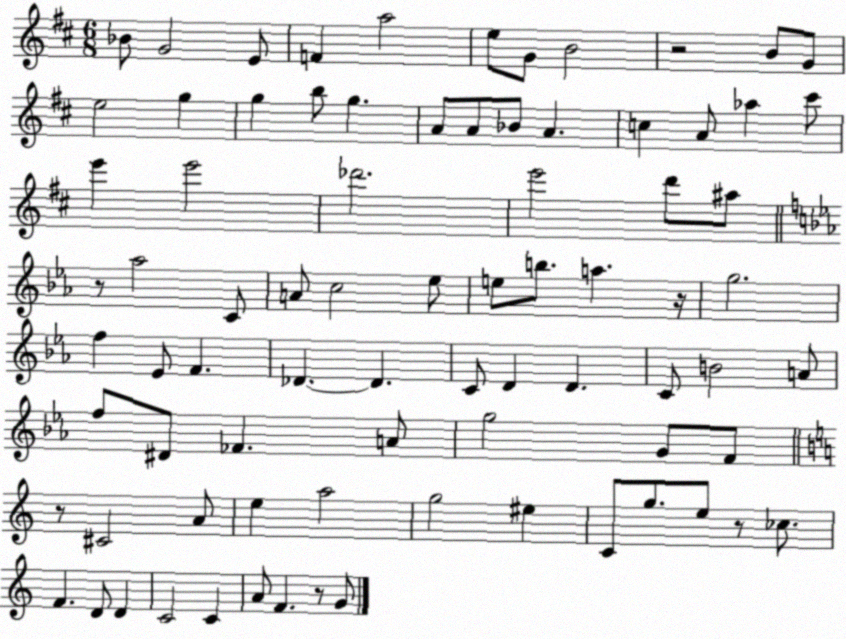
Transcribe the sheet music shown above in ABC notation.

X:1
T:
M:6/8
L:1/8
K:D
_B G4 E | =F2 a4 | e G B4 | z4 B G |
e4 g2 | g2 b g3 | A A _B A3 | =c2 A _a2 ^c' |
e'2 e'4 | _d'6 | e'4 d' ^a ||
K:Cm
z a4 C | =A c4 e | =e =b3/2 =a3 z/2 | g6 |
f2 E F3 | _D3- _D3 | C D2 D3 | C =B4 =A |
f ^D _F3 =A | g4 G F ||
K:Am
z ^C4 A | e2 a4 | g4 ^e2 | C g3/2 e z _c3/2 |
F3 D D2 | C4 C2 | A F3 z G |]